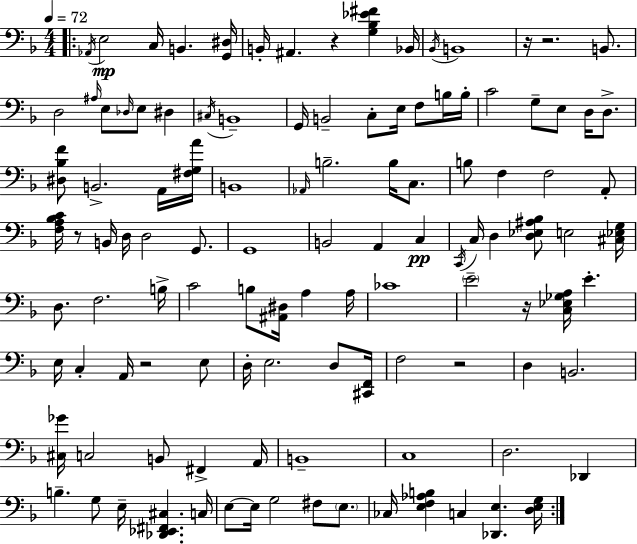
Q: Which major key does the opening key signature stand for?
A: F major